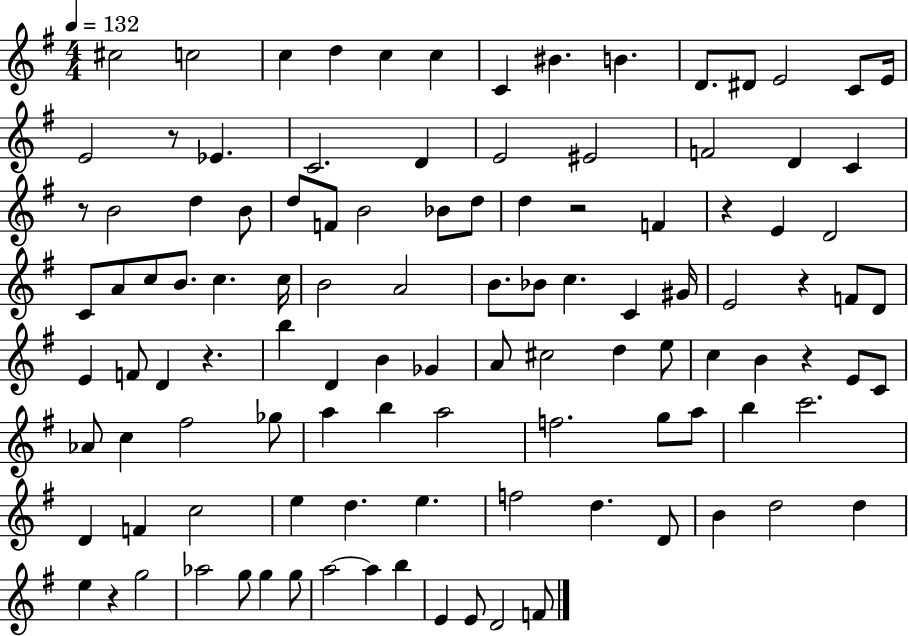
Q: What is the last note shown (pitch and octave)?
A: F4